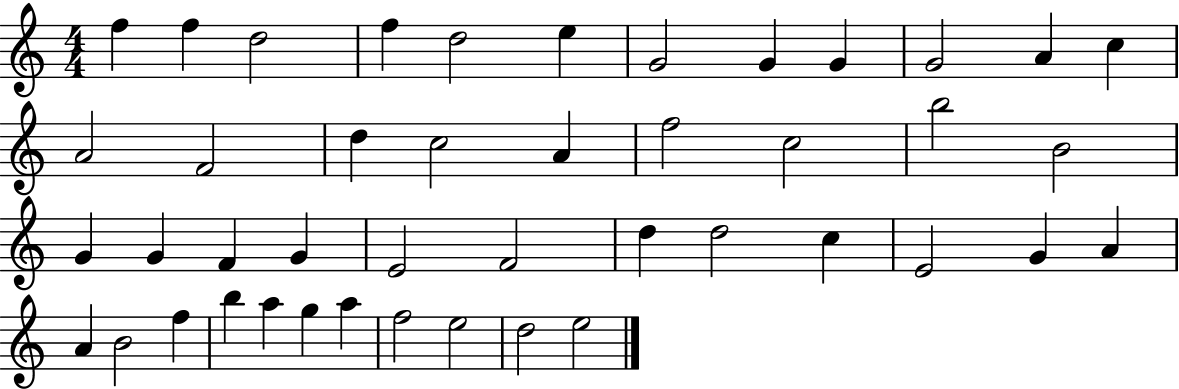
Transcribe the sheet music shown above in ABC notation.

X:1
T:
M:4/4
L:1/8
K:C
f2 f2 d4 | f2 d4 e2 | G4 G2 G2 | G4 A2 c2 |
A4 F4 | d2 c4 A2 | f4 c4 | b4 B4 |
G2 G2 F2 G2 | E4 F4 | d2 d4 c2 | E4 G2 A2 |
A2 B4 f2 | b2 a2 g2 a2 | f4 e4 | d4 e4 |]